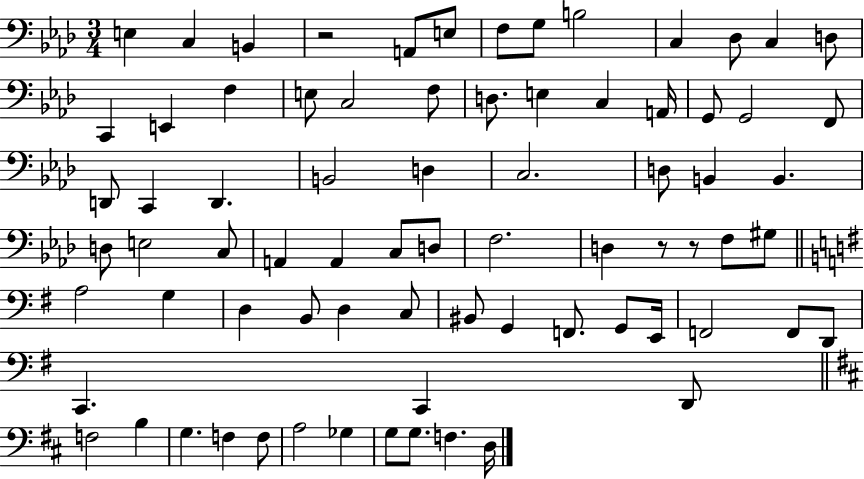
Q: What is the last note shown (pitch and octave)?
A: D3